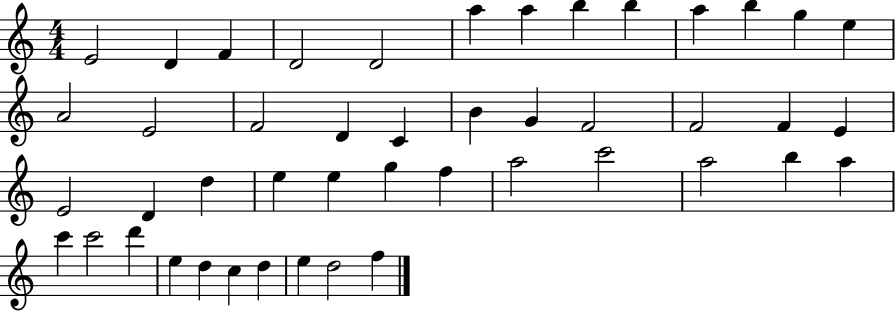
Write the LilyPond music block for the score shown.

{
  \clef treble
  \numericTimeSignature
  \time 4/4
  \key c \major
  e'2 d'4 f'4 | d'2 d'2 | a''4 a''4 b''4 b''4 | a''4 b''4 g''4 e''4 | \break a'2 e'2 | f'2 d'4 c'4 | b'4 g'4 f'2 | f'2 f'4 e'4 | \break e'2 d'4 d''4 | e''4 e''4 g''4 f''4 | a''2 c'''2 | a''2 b''4 a''4 | \break c'''4 c'''2 d'''4 | e''4 d''4 c''4 d''4 | e''4 d''2 f''4 | \bar "|."
}